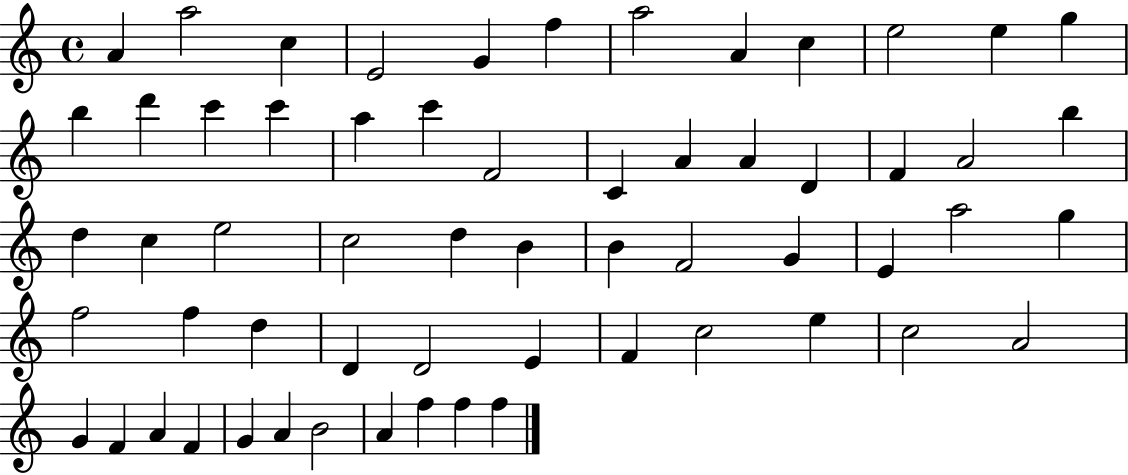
A4/q A5/h C5/q E4/h G4/q F5/q A5/h A4/q C5/q E5/h E5/q G5/q B5/q D6/q C6/q C6/q A5/q C6/q F4/h C4/q A4/q A4/q D4/q F4/q A4/h B5/q D5/q C5/q E5/h C5/h D5/q B4/q B4/q F4/h G4/q E4/q A5/h G5/q F5/h F5/q D5/q D4/q D4/h E4/q F4/q C5/h E5/q C5/h A4/h G4/q F4/q A4/q F4/q G4/q A4/q B4/h A4/q F5/q F5/q F5/q